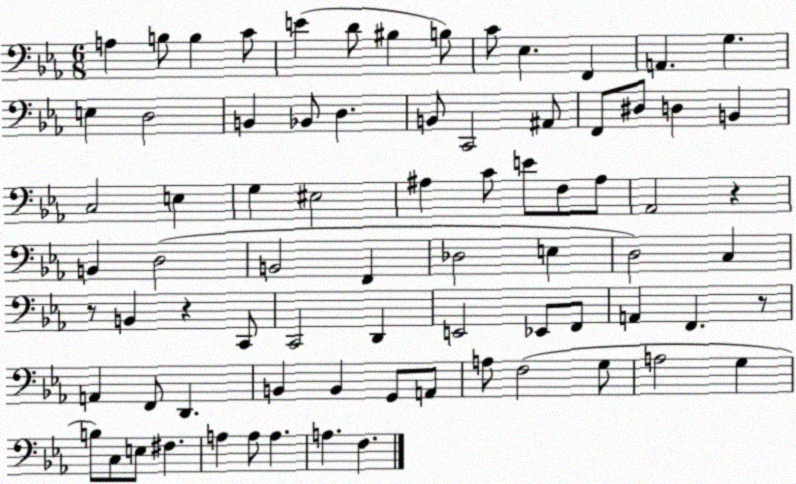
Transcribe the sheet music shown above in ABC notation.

X:1
T:
M:6/8
L:1/8
K:Eb clef=bass
=A,2 =B, =B,2 C | (=E2 D ^B,2 =B,) | C E,3 F,,2 | =A,,3 G,3 |
=E,2 D,4 | =B,,2 _B,, D,3 | =B,, C,,4 ^A,, | F,, ^D, =D,2 =B,,2 |
C,4 =E,2 | G,2 ^E,4 | ^A,2 C =E F, ^A, | A,,4 z2 |
=B,,2 (D,4 | =B,,4 F,,2 | _D,4 =E,2 | D,4) C,2 |
z =B,,2 z2 C,, | C,,4 D,,2 | =E,,4 _E,, F,, | =A,,2 F,,3 z |
=A,,2 F,, D,,3 | =B,,2 =B,,2 G,, =A,, | =A, (F,4 G, | =A,4 G,2 |
=B,) C, =E, ^F,3 | =A,2 =A, =A,3 | =A,3 F,3 |]